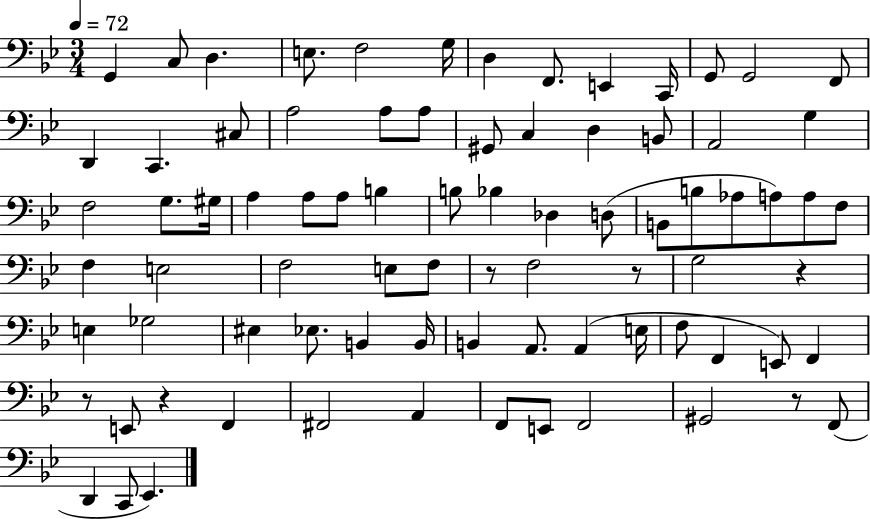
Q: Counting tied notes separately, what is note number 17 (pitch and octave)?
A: A3